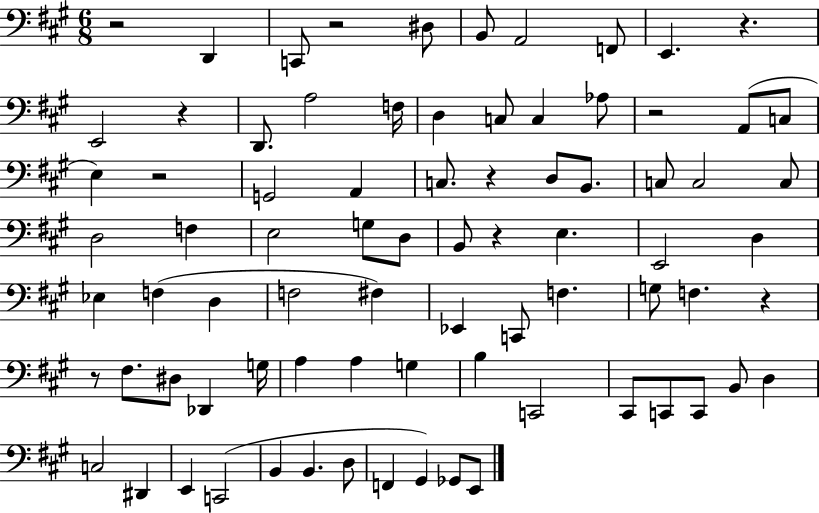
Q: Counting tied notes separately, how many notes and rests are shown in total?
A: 80